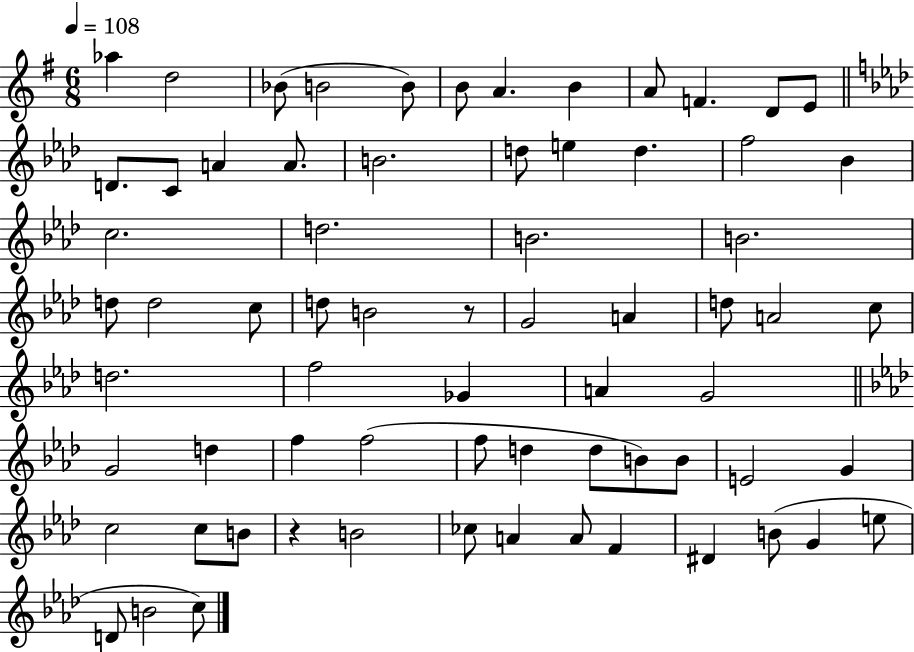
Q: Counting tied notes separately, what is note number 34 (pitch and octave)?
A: D5